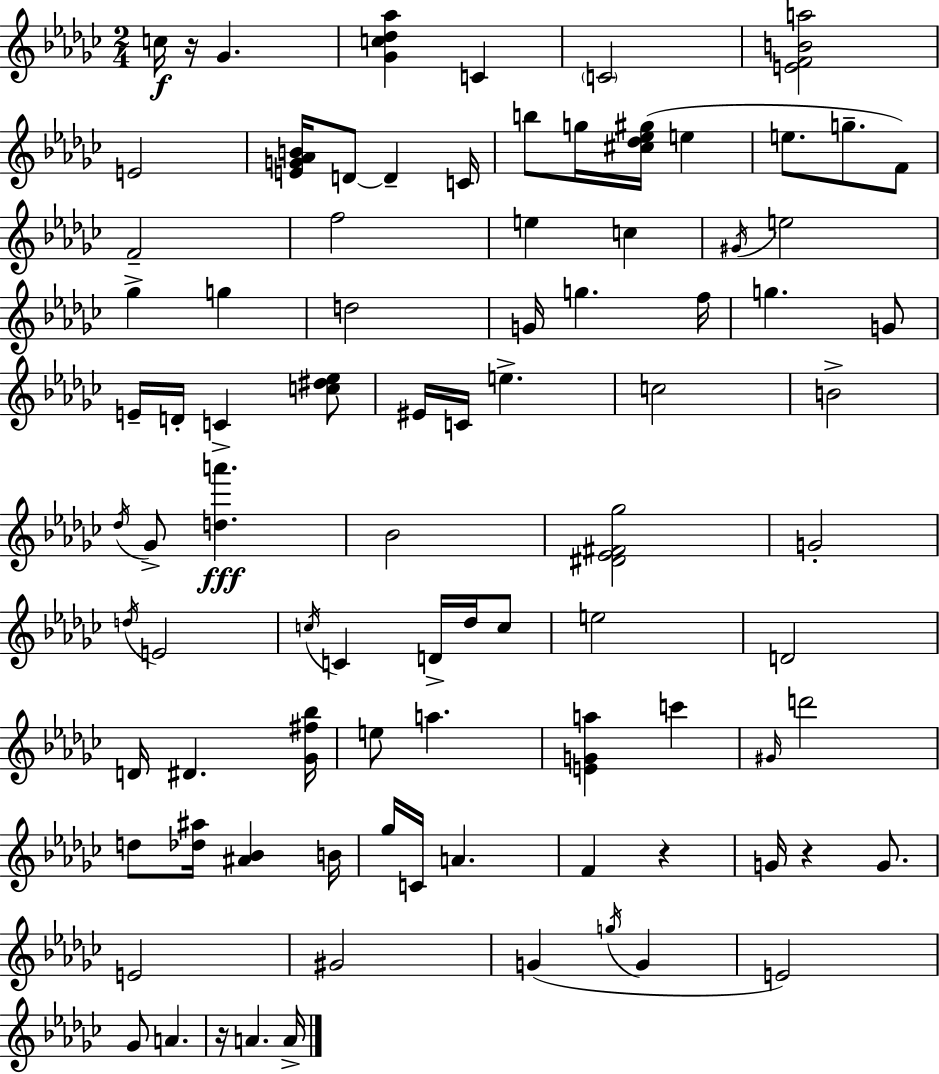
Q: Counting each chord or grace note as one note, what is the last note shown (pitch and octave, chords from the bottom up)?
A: A4